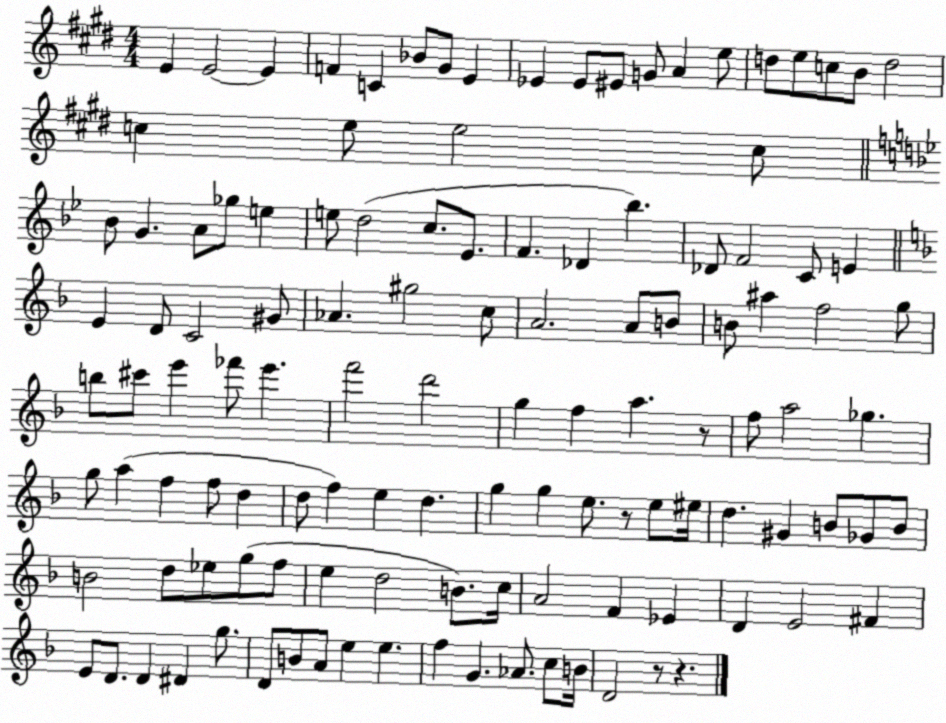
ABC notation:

X:1
T:
M:4/4
L:1/8
K:E
E2 E4- E2 | =F2 =C2 _B G E2 | _E2 _E ^E =G A2 =e | =d e =c B =d4 |
=c2 e e4 =c ||
K:Bb
B G3 A _g =e2 | =e (d4 c3/2 _E3/2 | F3 _D2 b3) | _D F4 C =E2 ||
K:F
E2 D C4 ^G | _A3 ^g4 c | A6 A =B | =B ^a2 f4 g |
=b ^c' e'2 _f' e'3 | f'4 d'4 | g2 f2 a3 z | f a4 _g3 |
g (a2 f2 f d2 | d f2) e2 d3 | g2 g2 e3/2 z e ^e/2 | d3 ^G2 =B _G =B |
=B4 d _e (g f | e2 d4 =B3/2) c/2 | A4 F2 _E2 | D2 E4 ^F2 |
E D3/2 D2 ^D2 g3/2 | D =B A e2 e3 | f2 G3 _A3/2 c =B/2 | D4 z z3 |]